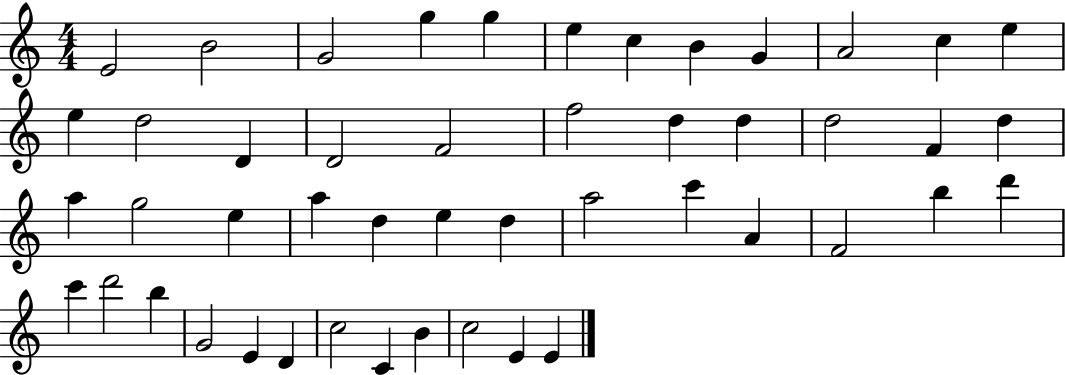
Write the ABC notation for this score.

X:1
T:
M:4/4
L:1/8
K:C
E4 B4 | G4 g2 g2 | e2 c2 B2 G2 | A4 c2 e2 |
e2 d4 D2 | D4 F4 | f4 d2 d2 | d4 F2 d2 |
a2 g4 e2 | a2 d2 e2 d2 | a4 c'2 A2 | F4 b2 d'2 |
c'2 d'4 b2 | G4 E2 D2 | c4 C2 B2 | c4 E2 E2 |]